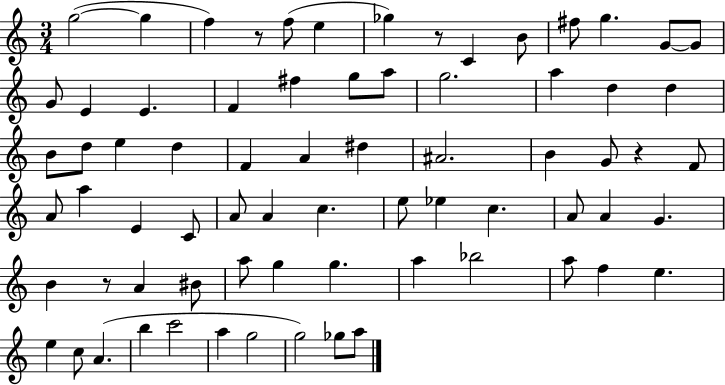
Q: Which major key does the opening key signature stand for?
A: C major